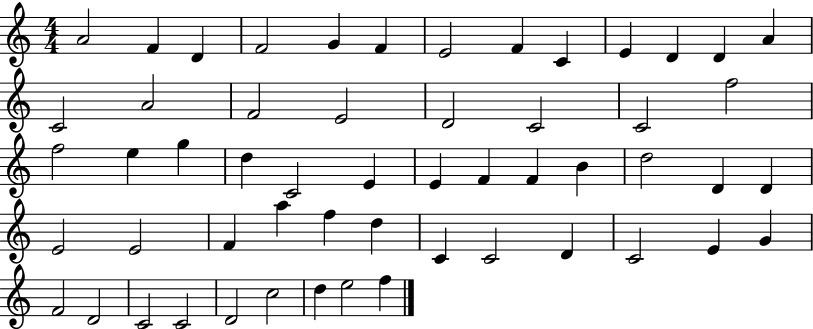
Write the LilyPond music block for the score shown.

{
  \clef treble
  \numericTimeSignature
  \time 4/4
  \key c \major
  a'2 f'4 d'4 | f'2 g'4 f'4 | e'2 f'4 c'4 | e'4 d'4 d'4 a'4 | \break c'2 a'2 | f'2 e'2 | d'2 c'2 | c'2 f''2 | \break f''2 e''4 g''4 | d''4 c'2 e'4 | e'4 f'4 f'4 b'4 | d''2 d'4 d'4 | \break e'2 e'2 | f'4 a''4 f''4 d''4 | c'4 c'2 d'4 | c'2 e'4 g'4 | \break f'2 d'2 | c'2 c'2 | d'2 c''2 | d''4 e''2 f''4 | \break \bar "|."
}